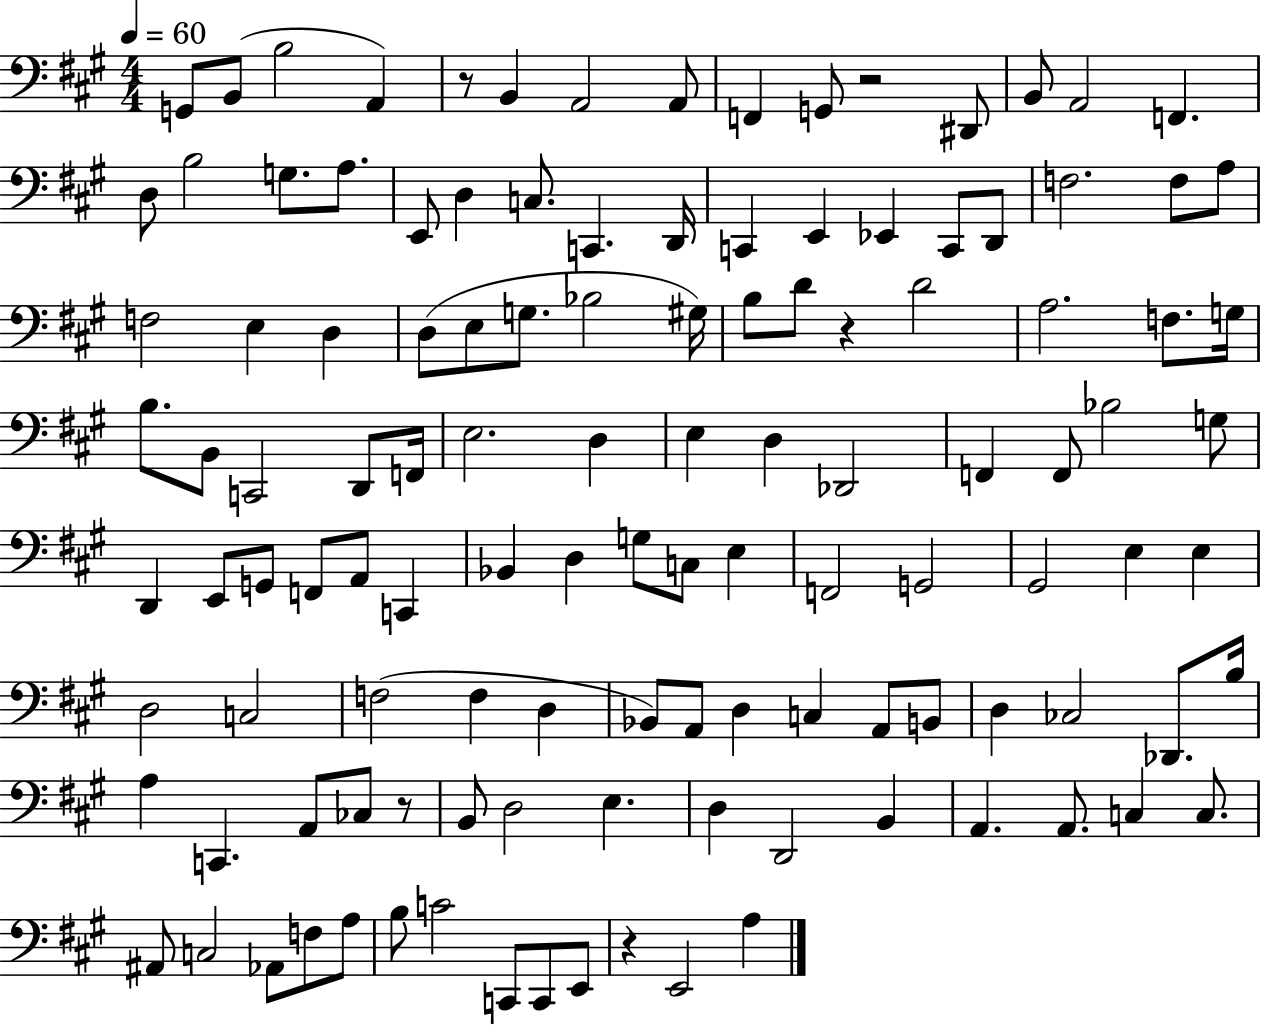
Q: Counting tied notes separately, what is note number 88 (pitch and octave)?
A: Db2